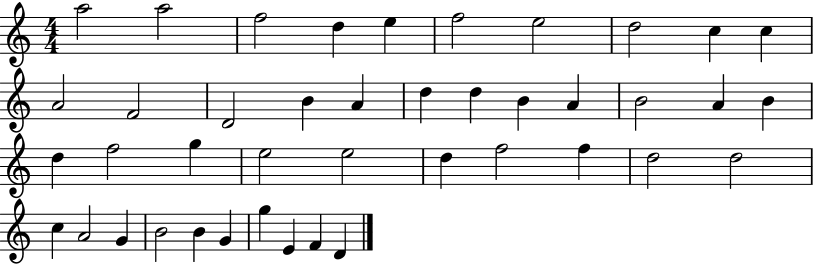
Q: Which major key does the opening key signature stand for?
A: C major